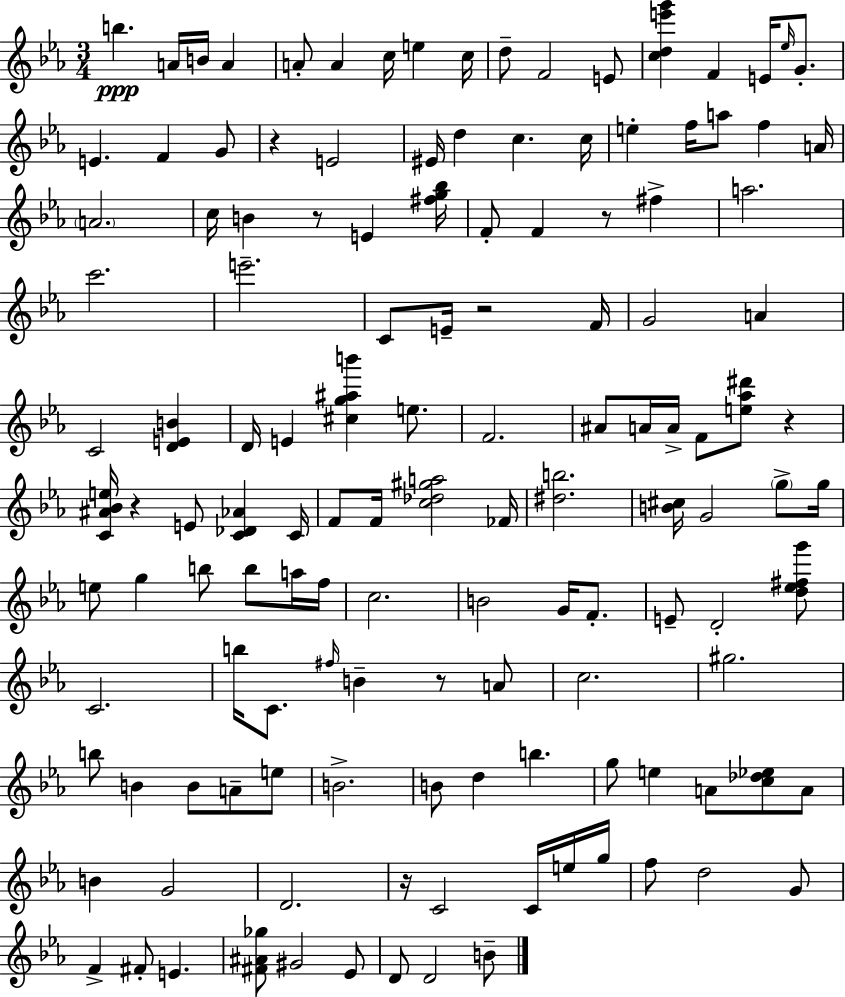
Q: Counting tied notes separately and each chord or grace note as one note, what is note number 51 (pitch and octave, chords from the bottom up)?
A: [C#5,G5,A#5,B6]